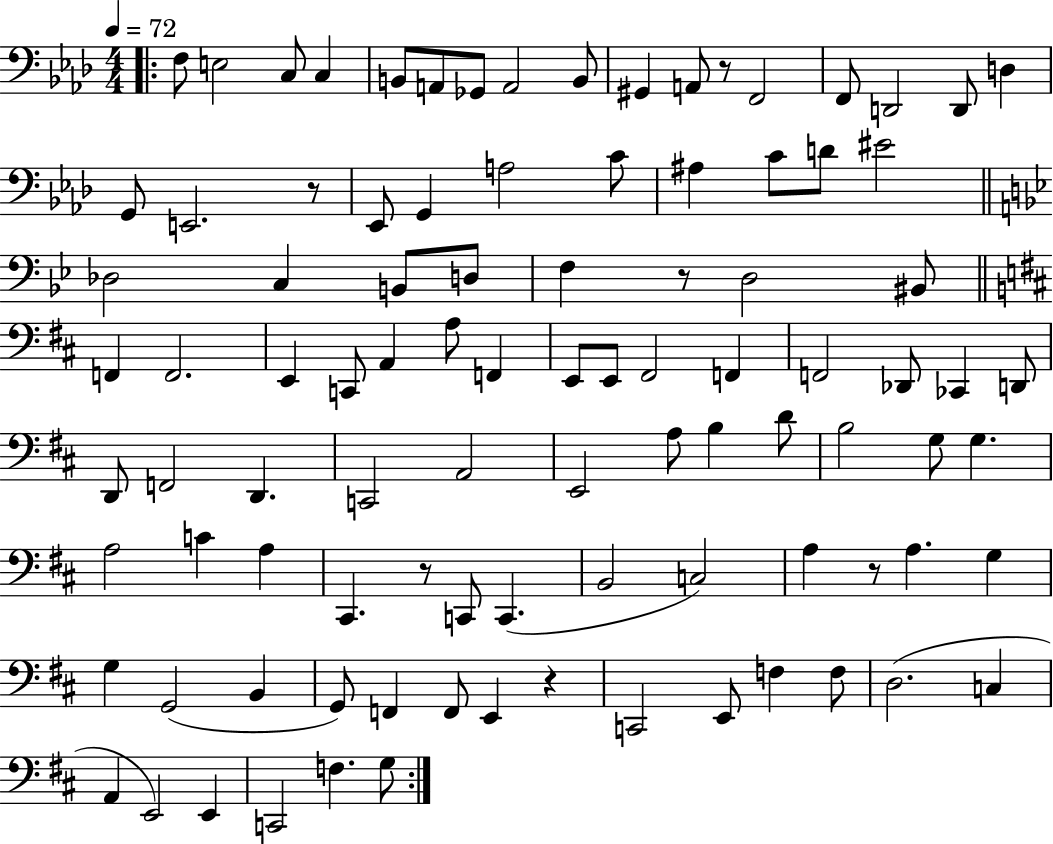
F3/e E3/h C3/e C3/q B2/e A2/e Gb2/e A2/h B2/e G#2/q A2/e R/e F2/h F2/e D2/h D2/e D3/q G2/e E2/h. R/e Eb2/e G2/q A3/h C4/e A#3/q C4/e D4/e E#4/h Db3/h C3/q B2/e D3/e F3/q R/e D3/h B#2/e F2/q F2/h. E2/q C2/e A2/q A3/e F2/q E2/e E2/e F#2/h F2/q F2/h Db2/e Cb2/q D2/e D2/e F2/h D2/q. C2/h A2/h E2/h A3/e B3/q D4/e B3/h G3/e G3/q. A3/h C4/q A3/q C#2/q. R/e C2/e C2/q. B2/h C3/h A3/q R/e A3/q. G3/q G3/q G2/h B2/q G2/e F2/q F2/e E2/q R/q C2/h E2/e F3/q F3/e D3/h. C3/q A2/q E2/h E2/q C2/h F3/q. G3/e